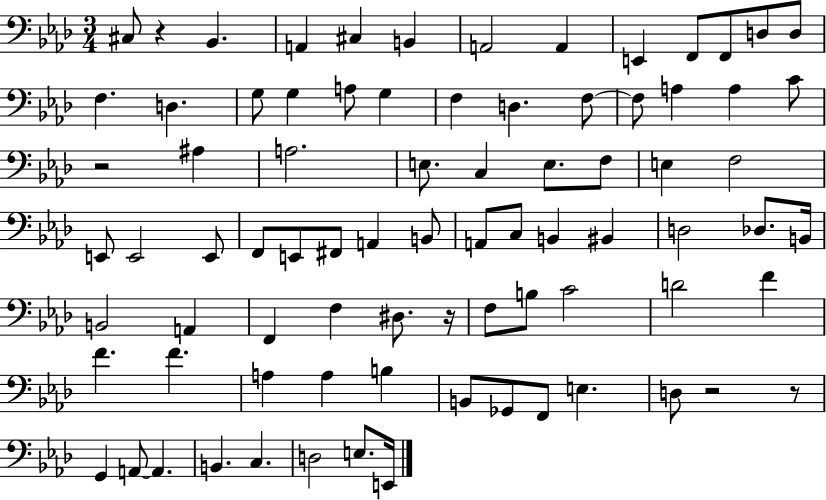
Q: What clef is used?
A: bass